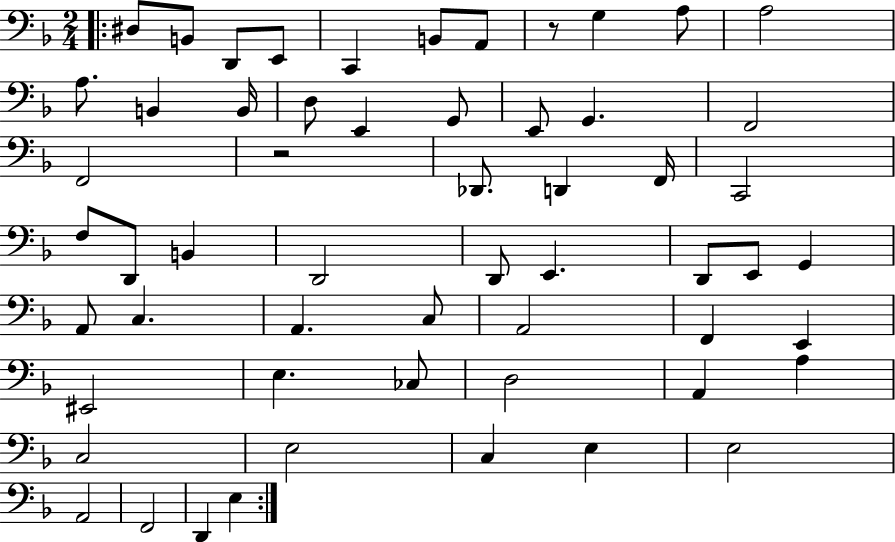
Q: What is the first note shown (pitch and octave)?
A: D#3